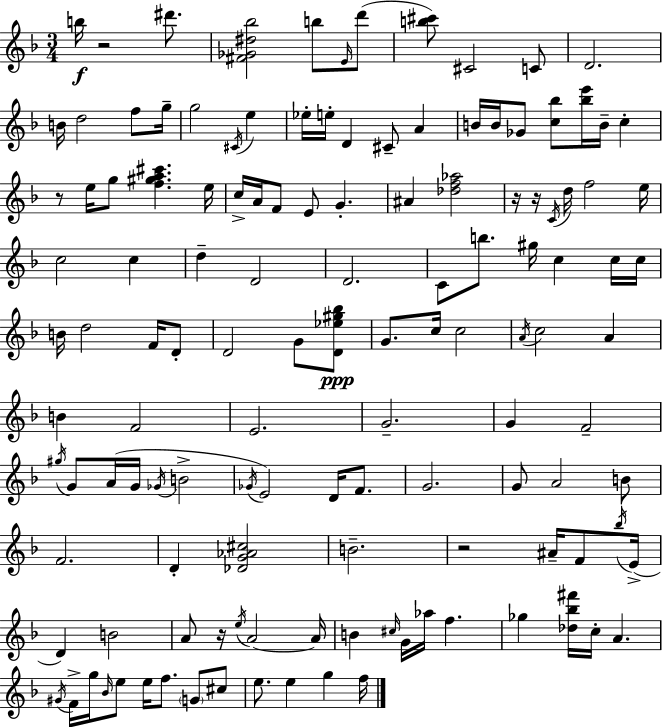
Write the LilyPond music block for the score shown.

{
  \clef treble
  \numericTimeSignature
  \time 3/4
  \key d \minor
  b''16\f r2 dis'''8. | <fis' ges' dis'' bes''>2 b''8 \grace { e'16 }( d'''8 | <b'' cis'''>8) cis'2 c'8 | d'2. | \break b'16 d''2 f''8 g''16-- | g''2 \acciaccatura { cis'16 } e''4 | ees''16-. e''16-. d'4 cis'8-- a'4 | b'16 b'16 ges'8 <c'' bes''>8 <bes'' e'''>16 b'16-- c''4-. | \break r8 e''16 g''8 <f'' gis'' a'' cis'''>4. e''16 | c''16-> a'16 f'8 e'8 g'4.-. | ais'4 <des'' f'' aes''>2 | r16 r16 \acciaccatura { c'16 } d''16 f''2 e''16 | \break c''2 c''4 | d''4-- d'2 | d'2. | c'8 b''8. gis''16 c''4 c''16 c''16 | \break b'16 d''2 f'16 d'8-. | d'2 g'8 <d' ees'' gis'' bes''>8\ppp | g'8. c''16 c''2 | \acciaccatura { a'16 } c''2 a'4 | \break b'4 f'2 | e'2. | g'2.-- | g'4 f'2-- | \break \acciaccatura { gis''16 } g'8 a'16( g'16 \acciaccatura { ges'16 } b'2-> | \acciaccatura { ges'16 } e'2) d'16 f'8. | g'2. | g'8 a'2 b'8 | \break f'2. | d'4-. <des' g' aes' cis''>2 | b'2.-- | r2 ais'16-- f'8 \acciaccatura { bes''16 }( e'16-> | \break d'4) b'2 | a'8 r16 \acciaccatura { e''16 } a'2~ a'16 | b'4 \grace { cis''16 } g'16 aes''16 f''4. | ges''4 <des'' bes'' fis'''>16 c''16-. a'4. | \break \acciaccatura { gis'16 } f'16-> g''16 \grace { bes'16 } e''8 e''16 f''8. \parenthesize g'8 cis''8 | e''8. e''4 g''4 f''16 | \bar "|."
}